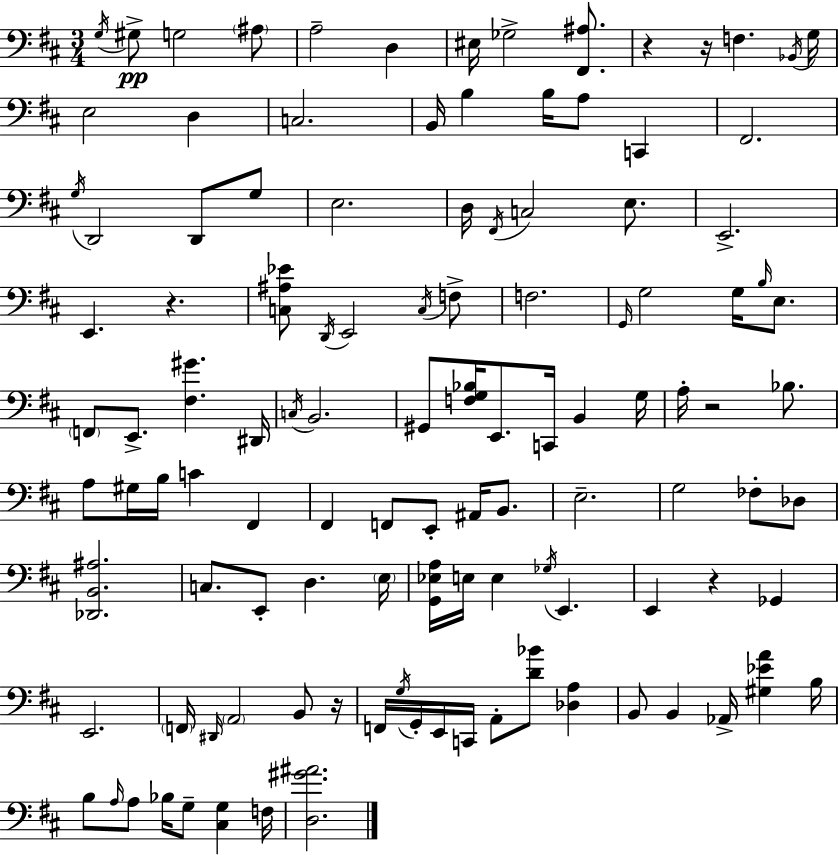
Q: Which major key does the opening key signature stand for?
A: D major